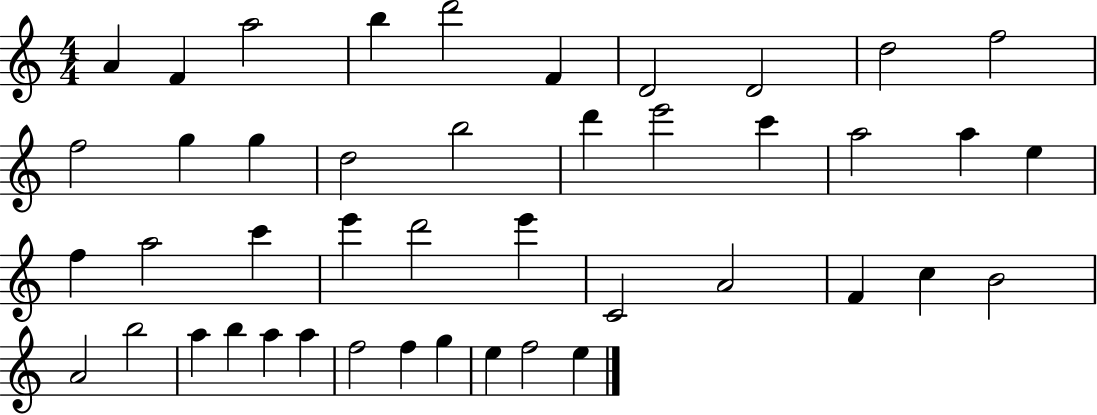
A4/q F4/q A5/h B5/q D6/h F4/q D4/h D4/h D5/h F5/h F5/h G5/q G5/q D5/h B5/h D6/q E6/h C6/q A5/h A5/q E5/q F5/q A5/h C6/q E6/q D6/h E6/q C4/h A4/h F4/q C5/q B4/h A4/h B5/h A5/q B5/q A5/q A5/q F5/h F5/q G5/q E5/q F5/h E5/q